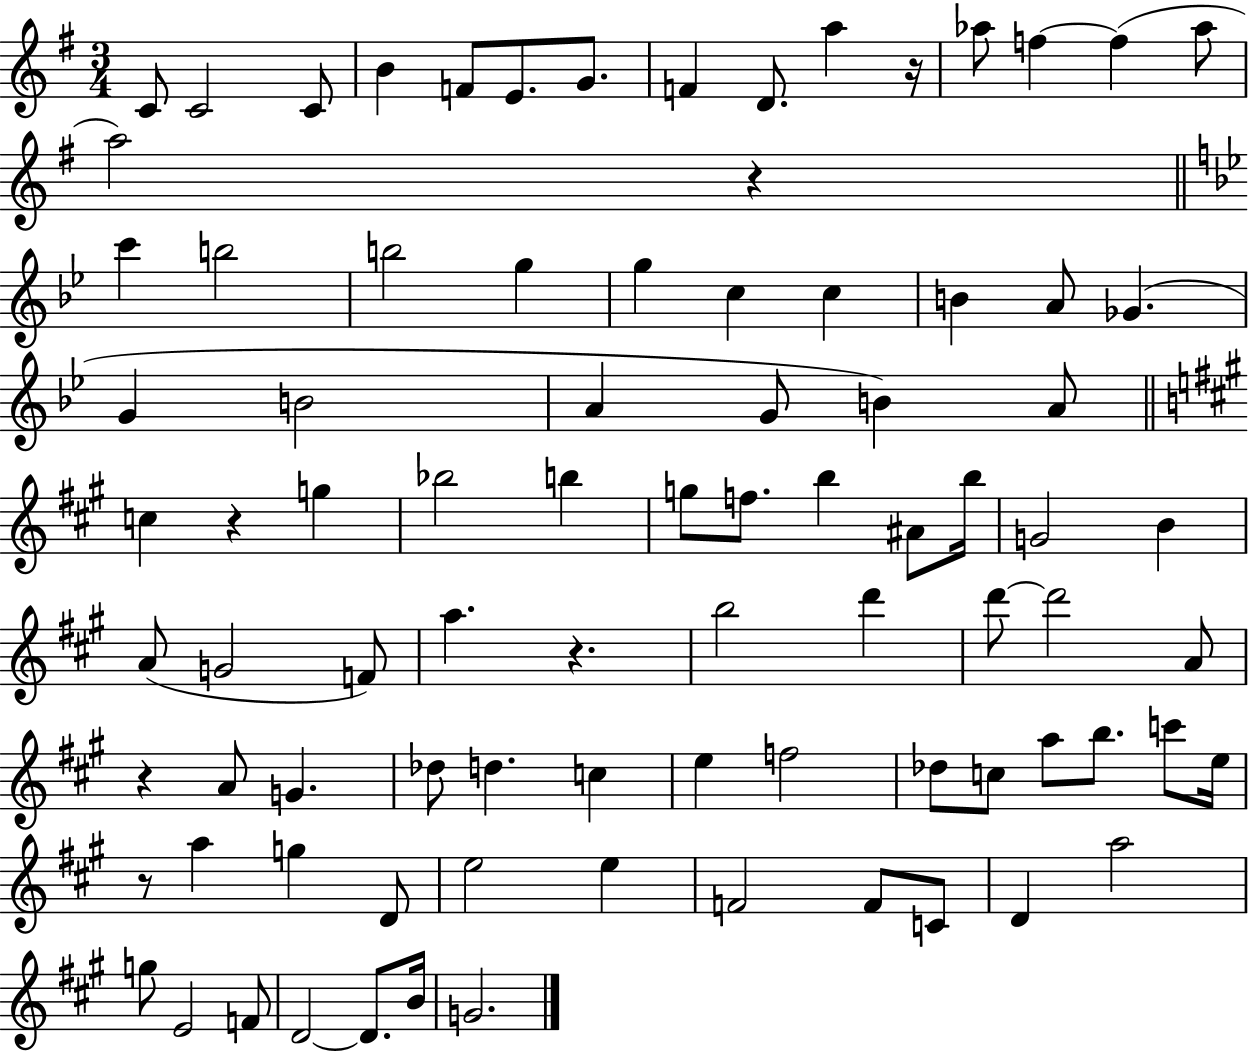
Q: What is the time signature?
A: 3/4